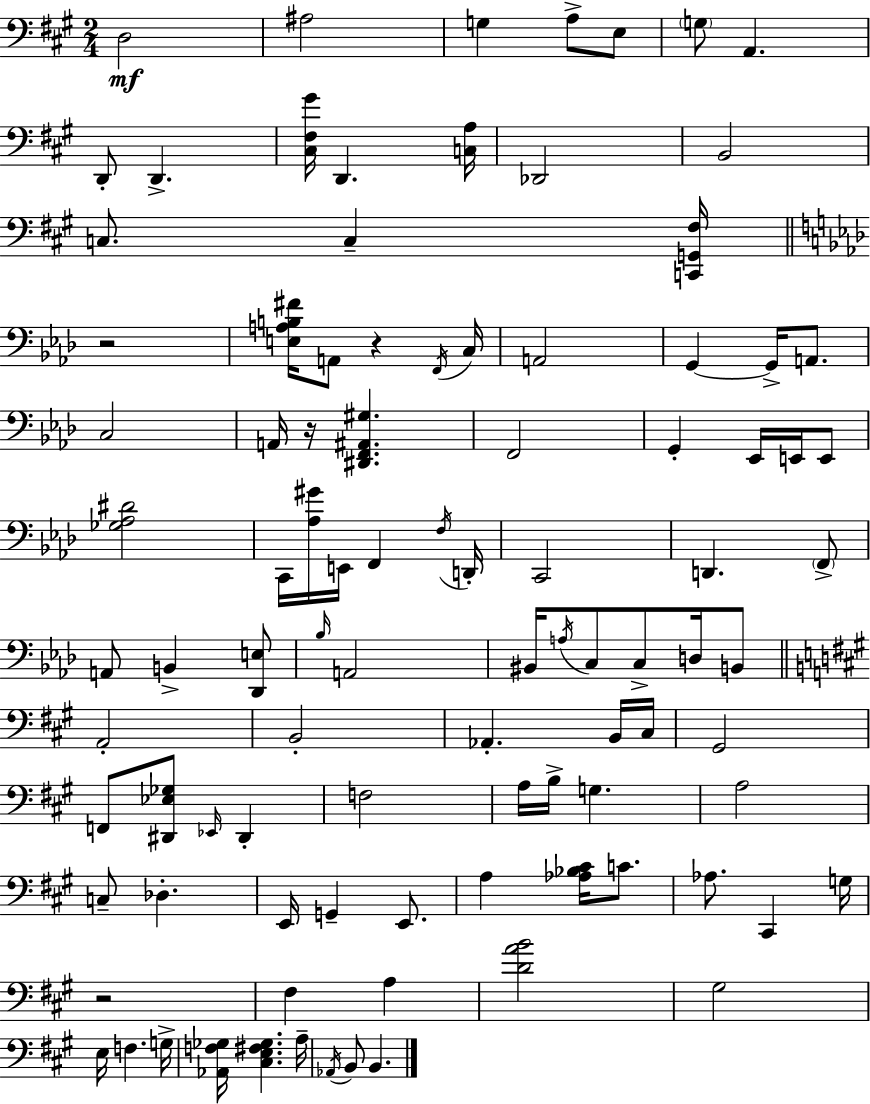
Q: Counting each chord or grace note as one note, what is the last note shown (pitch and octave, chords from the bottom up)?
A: B2